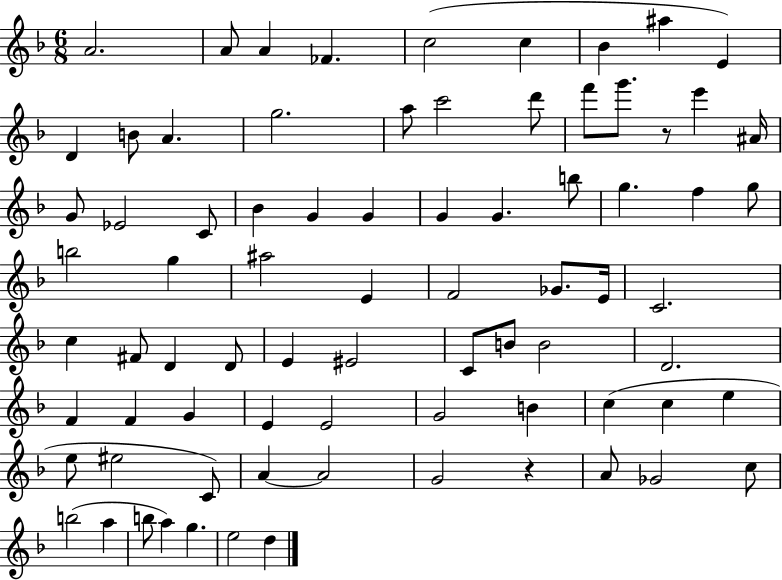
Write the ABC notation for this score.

X:1
T:
M:6/8
L:1/8
K:F
A6 | A A2 _F3 | (c4 c2 | B2 ^a2 E2) |
D2 =B A3 | g6 | a c'4 d' | f' g'3/2 z e'2 ^A/2 |
G _E4 C | B2 G2 G2 | G2 G3 =b | g3 f2 g |
=b4 g2 | ^a4 E2 | F4 _G3/2 E/2 | C6 |
c2 ^F D2 D | E2 ^E4 | C =B =B4 | D6 |
F2 F2 G2 | E2 E4 | G4 =B2 | (c2 c2 e2 |
e ^e4 C) | A2- A4 | G4 z2 | A _G4 c |
(=b4 a2 | =b a2) g3 | e4 d2 |]